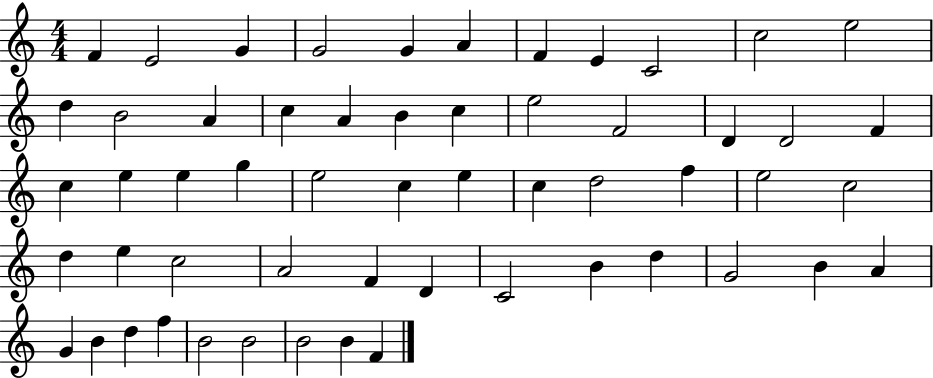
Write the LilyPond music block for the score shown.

{
  \clef treble
  \numericTimeSignature
  \time 4/4
  \key c \major
  f'4 e'2 g'4 | g'2 g'4 a'4 | f'4 e'4 c'2 | c''2 e''2 | \break d''4 b'2 a'4 | c''4 a'4 b'4 c''4 | e''2 f'2 | d'4 d'2 f'4 | \break c''4 e''4 e''4 g''4 | e''2 c''4 e''4 | c''4 d''2 f''4 | e''2 c''2 | \break d''4 e''4 c''2 | a'2 f'4 d'4 | c'2 b'4 d''4 | g'2 b'4 a'4 | \break g'4 b'4 d''4 f''4 | b'2 b'2 | b'2 b'4 f'4 | \bar "|."
}